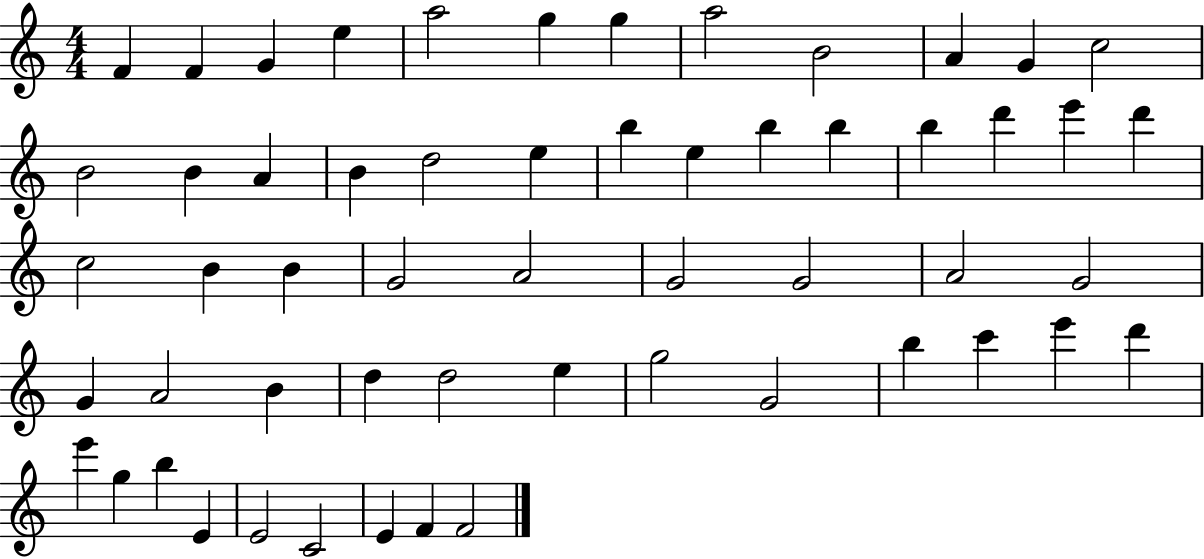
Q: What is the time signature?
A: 4/4